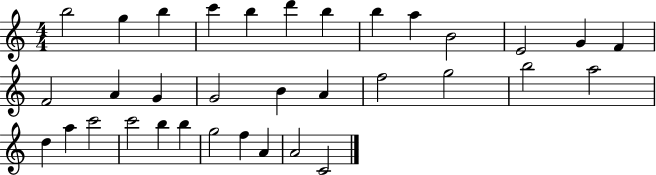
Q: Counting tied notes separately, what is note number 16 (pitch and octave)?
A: G4